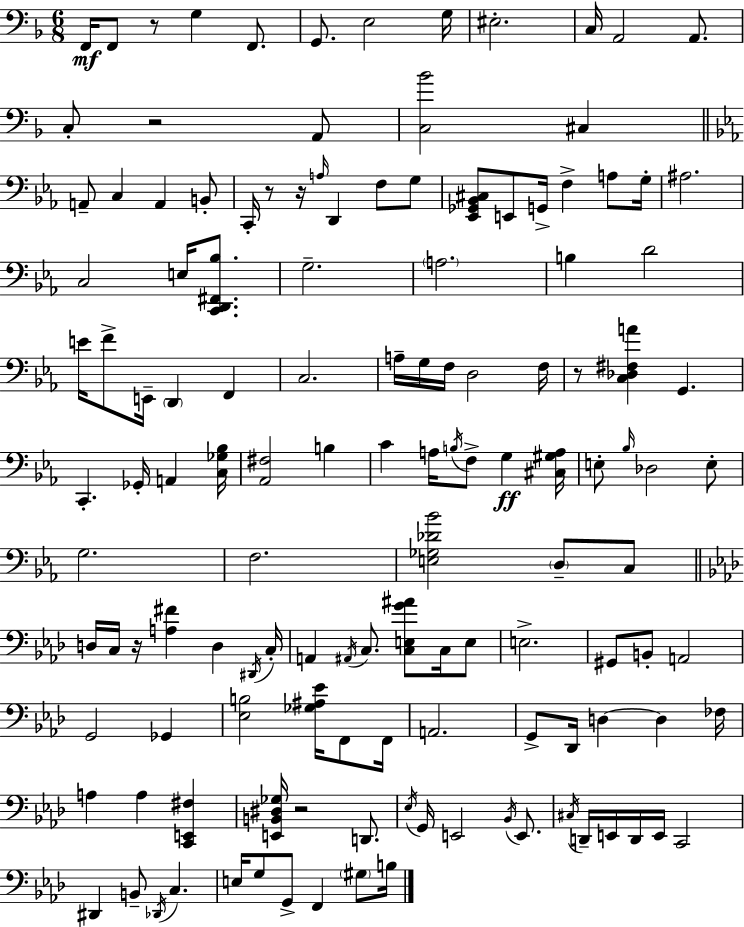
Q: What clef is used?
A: bass